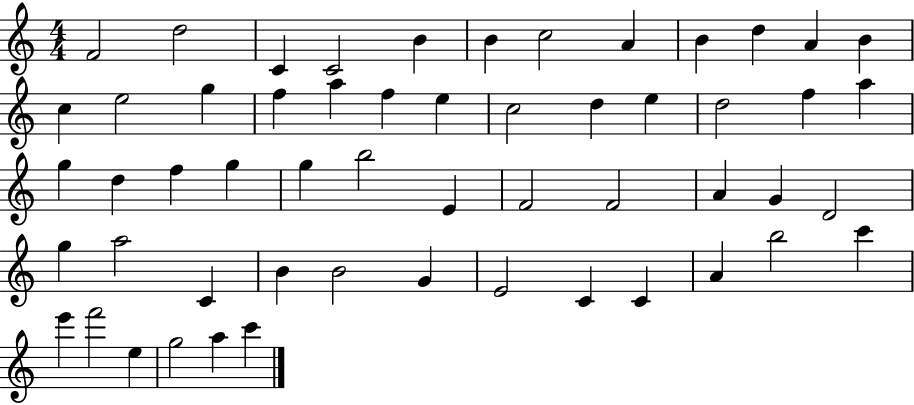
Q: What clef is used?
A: treble